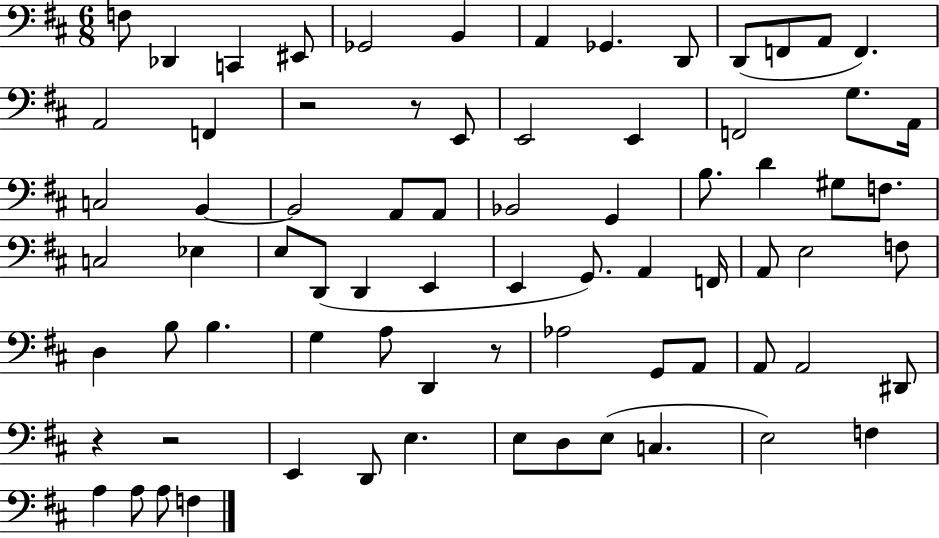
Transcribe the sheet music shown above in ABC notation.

X:1
T:
M:6/8
L:1/8
K:D clef=bass
=F, _D,,2 =C,,2 ^E,, | _G,,4 B,,2 | A,,2 _G,,3 D,, | (D,, =F,, A,, =F,,3) |
A,,4 =F,,2 | z4 z E,, | E,,4 E,,2 | =F,,4 G,3/2 A,,/2 |
=C,4 B,,2- | B,,4 A,, A,, | _B,,4 G,,2 | B,3/2 D2 ^G, =F,3/2 |
=C,4 _E,2 | E, (D,, D,,2 E,,2 | E,,2 G,,3/2) A,,2 =F,,/2 | A,, E,4 =F, |
D,2 B, B,3 | G,2 A, D,,2 z | _A,4 G,, =A,, | A,, A,,4 ^D,, |
z2 z4 | E,,2 D,, E,3 | E, D, (E, =C,3 | E,4) =F,2 |
A,2 A, A, =F,2 |]